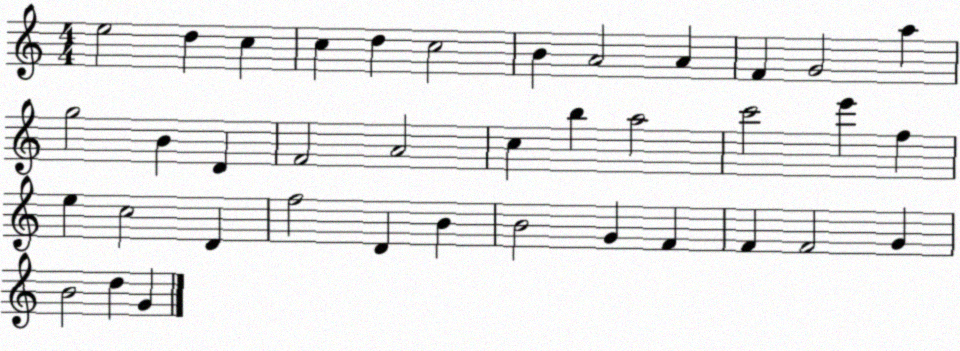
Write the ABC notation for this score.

X:1
T:
M:4/4
L:1/8
K:C
e4 d2 c2 | c2 d2 c4 | B2 A4 A2 | F2 G4 a2 |
g4 B2 D2 | F4 A4 | c2 b2 a4 | c'4 e'2 f2 |
e2 c4 D2 | f4 D2 B2 | B4 G2 F2 | F2 F4 G2 |
B4 d2 G2 |]